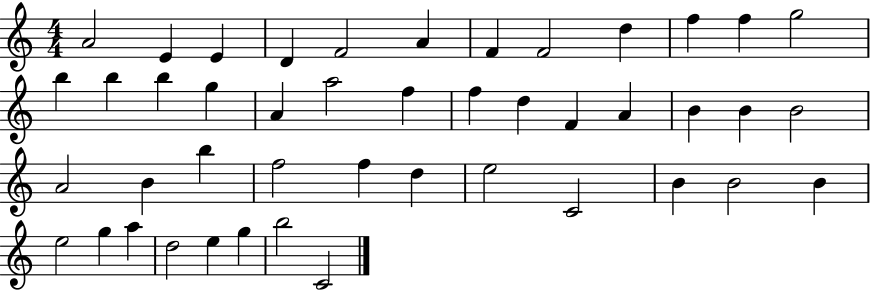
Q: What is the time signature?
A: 4/4